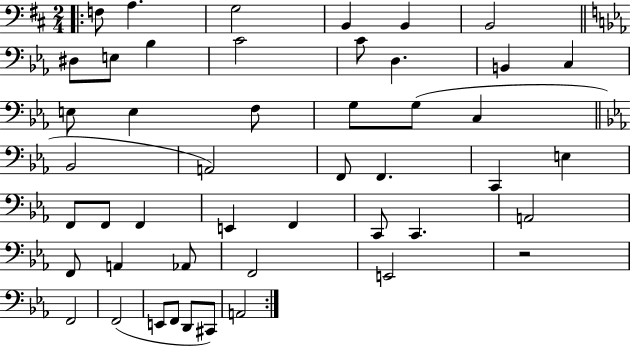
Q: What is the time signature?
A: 2/4